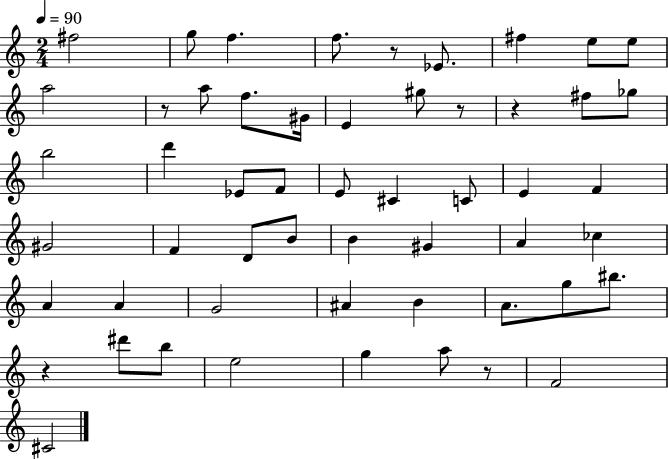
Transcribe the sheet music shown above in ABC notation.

X:1
T:
M:2/4
L:1/8
Q:1/4=90
K:C
^f4 | g f3 | f3/2 z _E3/2 | ^f2 e e |
a4 | z a f3/2 ^G/2 | E2 ^g z | z2 ^f _g |
b4 | d'2 _E F | E ^C2 =C | E2 F2 |
^G4 | F2 D B | B2 ^G2 | A2 _c2 |
A2 A2 | G4 | ^A2 B2 | A3/2 g ^b3/2 |
z2 ^d' b | e4 | g2 a z | F4 |
^C4 |]